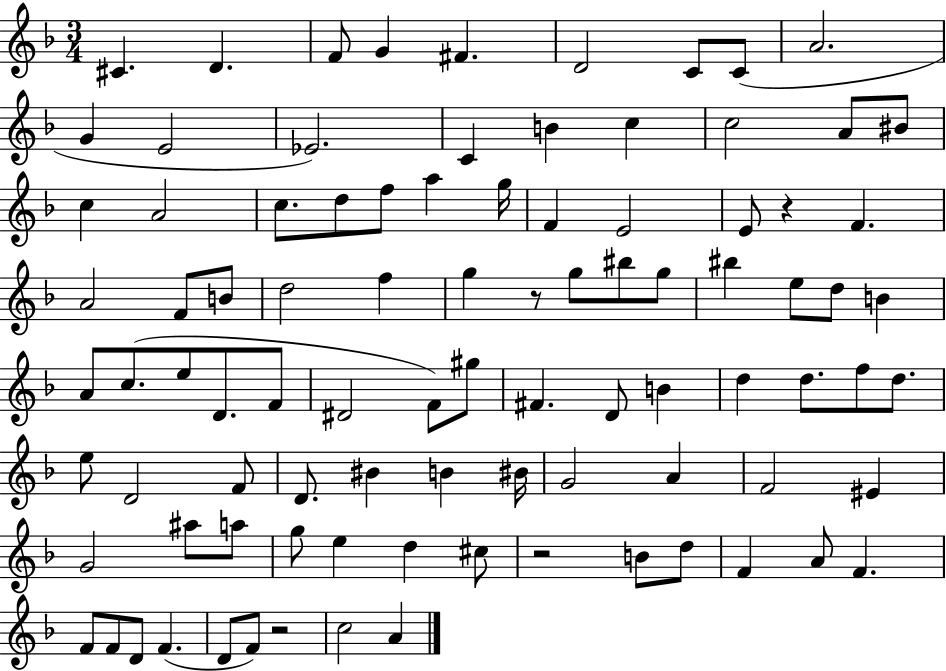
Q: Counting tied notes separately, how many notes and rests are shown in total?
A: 92